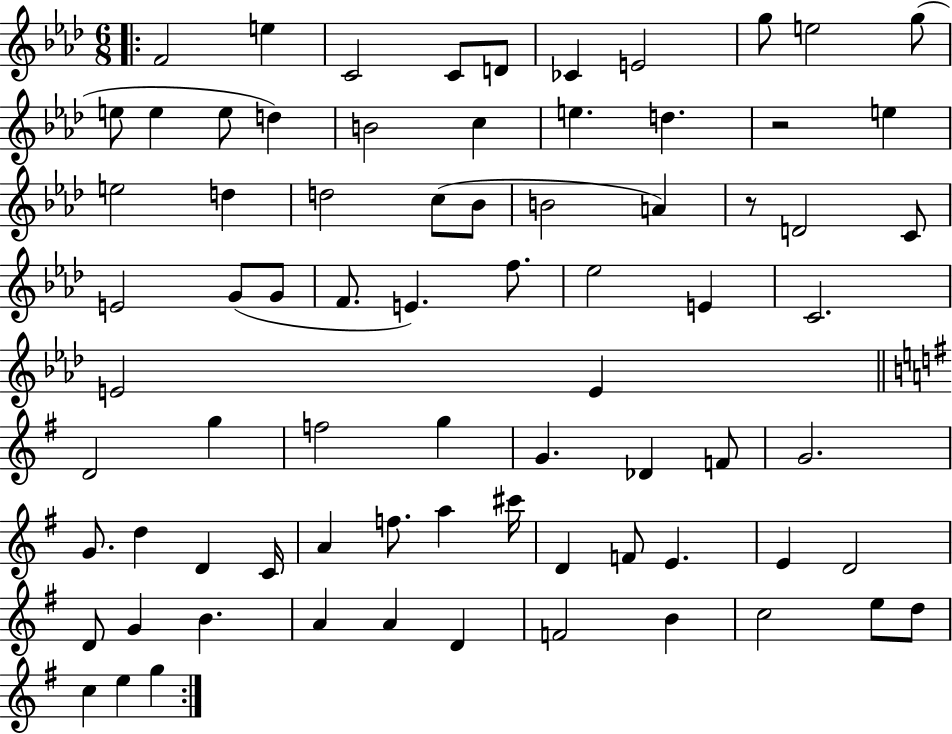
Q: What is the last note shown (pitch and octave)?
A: G5